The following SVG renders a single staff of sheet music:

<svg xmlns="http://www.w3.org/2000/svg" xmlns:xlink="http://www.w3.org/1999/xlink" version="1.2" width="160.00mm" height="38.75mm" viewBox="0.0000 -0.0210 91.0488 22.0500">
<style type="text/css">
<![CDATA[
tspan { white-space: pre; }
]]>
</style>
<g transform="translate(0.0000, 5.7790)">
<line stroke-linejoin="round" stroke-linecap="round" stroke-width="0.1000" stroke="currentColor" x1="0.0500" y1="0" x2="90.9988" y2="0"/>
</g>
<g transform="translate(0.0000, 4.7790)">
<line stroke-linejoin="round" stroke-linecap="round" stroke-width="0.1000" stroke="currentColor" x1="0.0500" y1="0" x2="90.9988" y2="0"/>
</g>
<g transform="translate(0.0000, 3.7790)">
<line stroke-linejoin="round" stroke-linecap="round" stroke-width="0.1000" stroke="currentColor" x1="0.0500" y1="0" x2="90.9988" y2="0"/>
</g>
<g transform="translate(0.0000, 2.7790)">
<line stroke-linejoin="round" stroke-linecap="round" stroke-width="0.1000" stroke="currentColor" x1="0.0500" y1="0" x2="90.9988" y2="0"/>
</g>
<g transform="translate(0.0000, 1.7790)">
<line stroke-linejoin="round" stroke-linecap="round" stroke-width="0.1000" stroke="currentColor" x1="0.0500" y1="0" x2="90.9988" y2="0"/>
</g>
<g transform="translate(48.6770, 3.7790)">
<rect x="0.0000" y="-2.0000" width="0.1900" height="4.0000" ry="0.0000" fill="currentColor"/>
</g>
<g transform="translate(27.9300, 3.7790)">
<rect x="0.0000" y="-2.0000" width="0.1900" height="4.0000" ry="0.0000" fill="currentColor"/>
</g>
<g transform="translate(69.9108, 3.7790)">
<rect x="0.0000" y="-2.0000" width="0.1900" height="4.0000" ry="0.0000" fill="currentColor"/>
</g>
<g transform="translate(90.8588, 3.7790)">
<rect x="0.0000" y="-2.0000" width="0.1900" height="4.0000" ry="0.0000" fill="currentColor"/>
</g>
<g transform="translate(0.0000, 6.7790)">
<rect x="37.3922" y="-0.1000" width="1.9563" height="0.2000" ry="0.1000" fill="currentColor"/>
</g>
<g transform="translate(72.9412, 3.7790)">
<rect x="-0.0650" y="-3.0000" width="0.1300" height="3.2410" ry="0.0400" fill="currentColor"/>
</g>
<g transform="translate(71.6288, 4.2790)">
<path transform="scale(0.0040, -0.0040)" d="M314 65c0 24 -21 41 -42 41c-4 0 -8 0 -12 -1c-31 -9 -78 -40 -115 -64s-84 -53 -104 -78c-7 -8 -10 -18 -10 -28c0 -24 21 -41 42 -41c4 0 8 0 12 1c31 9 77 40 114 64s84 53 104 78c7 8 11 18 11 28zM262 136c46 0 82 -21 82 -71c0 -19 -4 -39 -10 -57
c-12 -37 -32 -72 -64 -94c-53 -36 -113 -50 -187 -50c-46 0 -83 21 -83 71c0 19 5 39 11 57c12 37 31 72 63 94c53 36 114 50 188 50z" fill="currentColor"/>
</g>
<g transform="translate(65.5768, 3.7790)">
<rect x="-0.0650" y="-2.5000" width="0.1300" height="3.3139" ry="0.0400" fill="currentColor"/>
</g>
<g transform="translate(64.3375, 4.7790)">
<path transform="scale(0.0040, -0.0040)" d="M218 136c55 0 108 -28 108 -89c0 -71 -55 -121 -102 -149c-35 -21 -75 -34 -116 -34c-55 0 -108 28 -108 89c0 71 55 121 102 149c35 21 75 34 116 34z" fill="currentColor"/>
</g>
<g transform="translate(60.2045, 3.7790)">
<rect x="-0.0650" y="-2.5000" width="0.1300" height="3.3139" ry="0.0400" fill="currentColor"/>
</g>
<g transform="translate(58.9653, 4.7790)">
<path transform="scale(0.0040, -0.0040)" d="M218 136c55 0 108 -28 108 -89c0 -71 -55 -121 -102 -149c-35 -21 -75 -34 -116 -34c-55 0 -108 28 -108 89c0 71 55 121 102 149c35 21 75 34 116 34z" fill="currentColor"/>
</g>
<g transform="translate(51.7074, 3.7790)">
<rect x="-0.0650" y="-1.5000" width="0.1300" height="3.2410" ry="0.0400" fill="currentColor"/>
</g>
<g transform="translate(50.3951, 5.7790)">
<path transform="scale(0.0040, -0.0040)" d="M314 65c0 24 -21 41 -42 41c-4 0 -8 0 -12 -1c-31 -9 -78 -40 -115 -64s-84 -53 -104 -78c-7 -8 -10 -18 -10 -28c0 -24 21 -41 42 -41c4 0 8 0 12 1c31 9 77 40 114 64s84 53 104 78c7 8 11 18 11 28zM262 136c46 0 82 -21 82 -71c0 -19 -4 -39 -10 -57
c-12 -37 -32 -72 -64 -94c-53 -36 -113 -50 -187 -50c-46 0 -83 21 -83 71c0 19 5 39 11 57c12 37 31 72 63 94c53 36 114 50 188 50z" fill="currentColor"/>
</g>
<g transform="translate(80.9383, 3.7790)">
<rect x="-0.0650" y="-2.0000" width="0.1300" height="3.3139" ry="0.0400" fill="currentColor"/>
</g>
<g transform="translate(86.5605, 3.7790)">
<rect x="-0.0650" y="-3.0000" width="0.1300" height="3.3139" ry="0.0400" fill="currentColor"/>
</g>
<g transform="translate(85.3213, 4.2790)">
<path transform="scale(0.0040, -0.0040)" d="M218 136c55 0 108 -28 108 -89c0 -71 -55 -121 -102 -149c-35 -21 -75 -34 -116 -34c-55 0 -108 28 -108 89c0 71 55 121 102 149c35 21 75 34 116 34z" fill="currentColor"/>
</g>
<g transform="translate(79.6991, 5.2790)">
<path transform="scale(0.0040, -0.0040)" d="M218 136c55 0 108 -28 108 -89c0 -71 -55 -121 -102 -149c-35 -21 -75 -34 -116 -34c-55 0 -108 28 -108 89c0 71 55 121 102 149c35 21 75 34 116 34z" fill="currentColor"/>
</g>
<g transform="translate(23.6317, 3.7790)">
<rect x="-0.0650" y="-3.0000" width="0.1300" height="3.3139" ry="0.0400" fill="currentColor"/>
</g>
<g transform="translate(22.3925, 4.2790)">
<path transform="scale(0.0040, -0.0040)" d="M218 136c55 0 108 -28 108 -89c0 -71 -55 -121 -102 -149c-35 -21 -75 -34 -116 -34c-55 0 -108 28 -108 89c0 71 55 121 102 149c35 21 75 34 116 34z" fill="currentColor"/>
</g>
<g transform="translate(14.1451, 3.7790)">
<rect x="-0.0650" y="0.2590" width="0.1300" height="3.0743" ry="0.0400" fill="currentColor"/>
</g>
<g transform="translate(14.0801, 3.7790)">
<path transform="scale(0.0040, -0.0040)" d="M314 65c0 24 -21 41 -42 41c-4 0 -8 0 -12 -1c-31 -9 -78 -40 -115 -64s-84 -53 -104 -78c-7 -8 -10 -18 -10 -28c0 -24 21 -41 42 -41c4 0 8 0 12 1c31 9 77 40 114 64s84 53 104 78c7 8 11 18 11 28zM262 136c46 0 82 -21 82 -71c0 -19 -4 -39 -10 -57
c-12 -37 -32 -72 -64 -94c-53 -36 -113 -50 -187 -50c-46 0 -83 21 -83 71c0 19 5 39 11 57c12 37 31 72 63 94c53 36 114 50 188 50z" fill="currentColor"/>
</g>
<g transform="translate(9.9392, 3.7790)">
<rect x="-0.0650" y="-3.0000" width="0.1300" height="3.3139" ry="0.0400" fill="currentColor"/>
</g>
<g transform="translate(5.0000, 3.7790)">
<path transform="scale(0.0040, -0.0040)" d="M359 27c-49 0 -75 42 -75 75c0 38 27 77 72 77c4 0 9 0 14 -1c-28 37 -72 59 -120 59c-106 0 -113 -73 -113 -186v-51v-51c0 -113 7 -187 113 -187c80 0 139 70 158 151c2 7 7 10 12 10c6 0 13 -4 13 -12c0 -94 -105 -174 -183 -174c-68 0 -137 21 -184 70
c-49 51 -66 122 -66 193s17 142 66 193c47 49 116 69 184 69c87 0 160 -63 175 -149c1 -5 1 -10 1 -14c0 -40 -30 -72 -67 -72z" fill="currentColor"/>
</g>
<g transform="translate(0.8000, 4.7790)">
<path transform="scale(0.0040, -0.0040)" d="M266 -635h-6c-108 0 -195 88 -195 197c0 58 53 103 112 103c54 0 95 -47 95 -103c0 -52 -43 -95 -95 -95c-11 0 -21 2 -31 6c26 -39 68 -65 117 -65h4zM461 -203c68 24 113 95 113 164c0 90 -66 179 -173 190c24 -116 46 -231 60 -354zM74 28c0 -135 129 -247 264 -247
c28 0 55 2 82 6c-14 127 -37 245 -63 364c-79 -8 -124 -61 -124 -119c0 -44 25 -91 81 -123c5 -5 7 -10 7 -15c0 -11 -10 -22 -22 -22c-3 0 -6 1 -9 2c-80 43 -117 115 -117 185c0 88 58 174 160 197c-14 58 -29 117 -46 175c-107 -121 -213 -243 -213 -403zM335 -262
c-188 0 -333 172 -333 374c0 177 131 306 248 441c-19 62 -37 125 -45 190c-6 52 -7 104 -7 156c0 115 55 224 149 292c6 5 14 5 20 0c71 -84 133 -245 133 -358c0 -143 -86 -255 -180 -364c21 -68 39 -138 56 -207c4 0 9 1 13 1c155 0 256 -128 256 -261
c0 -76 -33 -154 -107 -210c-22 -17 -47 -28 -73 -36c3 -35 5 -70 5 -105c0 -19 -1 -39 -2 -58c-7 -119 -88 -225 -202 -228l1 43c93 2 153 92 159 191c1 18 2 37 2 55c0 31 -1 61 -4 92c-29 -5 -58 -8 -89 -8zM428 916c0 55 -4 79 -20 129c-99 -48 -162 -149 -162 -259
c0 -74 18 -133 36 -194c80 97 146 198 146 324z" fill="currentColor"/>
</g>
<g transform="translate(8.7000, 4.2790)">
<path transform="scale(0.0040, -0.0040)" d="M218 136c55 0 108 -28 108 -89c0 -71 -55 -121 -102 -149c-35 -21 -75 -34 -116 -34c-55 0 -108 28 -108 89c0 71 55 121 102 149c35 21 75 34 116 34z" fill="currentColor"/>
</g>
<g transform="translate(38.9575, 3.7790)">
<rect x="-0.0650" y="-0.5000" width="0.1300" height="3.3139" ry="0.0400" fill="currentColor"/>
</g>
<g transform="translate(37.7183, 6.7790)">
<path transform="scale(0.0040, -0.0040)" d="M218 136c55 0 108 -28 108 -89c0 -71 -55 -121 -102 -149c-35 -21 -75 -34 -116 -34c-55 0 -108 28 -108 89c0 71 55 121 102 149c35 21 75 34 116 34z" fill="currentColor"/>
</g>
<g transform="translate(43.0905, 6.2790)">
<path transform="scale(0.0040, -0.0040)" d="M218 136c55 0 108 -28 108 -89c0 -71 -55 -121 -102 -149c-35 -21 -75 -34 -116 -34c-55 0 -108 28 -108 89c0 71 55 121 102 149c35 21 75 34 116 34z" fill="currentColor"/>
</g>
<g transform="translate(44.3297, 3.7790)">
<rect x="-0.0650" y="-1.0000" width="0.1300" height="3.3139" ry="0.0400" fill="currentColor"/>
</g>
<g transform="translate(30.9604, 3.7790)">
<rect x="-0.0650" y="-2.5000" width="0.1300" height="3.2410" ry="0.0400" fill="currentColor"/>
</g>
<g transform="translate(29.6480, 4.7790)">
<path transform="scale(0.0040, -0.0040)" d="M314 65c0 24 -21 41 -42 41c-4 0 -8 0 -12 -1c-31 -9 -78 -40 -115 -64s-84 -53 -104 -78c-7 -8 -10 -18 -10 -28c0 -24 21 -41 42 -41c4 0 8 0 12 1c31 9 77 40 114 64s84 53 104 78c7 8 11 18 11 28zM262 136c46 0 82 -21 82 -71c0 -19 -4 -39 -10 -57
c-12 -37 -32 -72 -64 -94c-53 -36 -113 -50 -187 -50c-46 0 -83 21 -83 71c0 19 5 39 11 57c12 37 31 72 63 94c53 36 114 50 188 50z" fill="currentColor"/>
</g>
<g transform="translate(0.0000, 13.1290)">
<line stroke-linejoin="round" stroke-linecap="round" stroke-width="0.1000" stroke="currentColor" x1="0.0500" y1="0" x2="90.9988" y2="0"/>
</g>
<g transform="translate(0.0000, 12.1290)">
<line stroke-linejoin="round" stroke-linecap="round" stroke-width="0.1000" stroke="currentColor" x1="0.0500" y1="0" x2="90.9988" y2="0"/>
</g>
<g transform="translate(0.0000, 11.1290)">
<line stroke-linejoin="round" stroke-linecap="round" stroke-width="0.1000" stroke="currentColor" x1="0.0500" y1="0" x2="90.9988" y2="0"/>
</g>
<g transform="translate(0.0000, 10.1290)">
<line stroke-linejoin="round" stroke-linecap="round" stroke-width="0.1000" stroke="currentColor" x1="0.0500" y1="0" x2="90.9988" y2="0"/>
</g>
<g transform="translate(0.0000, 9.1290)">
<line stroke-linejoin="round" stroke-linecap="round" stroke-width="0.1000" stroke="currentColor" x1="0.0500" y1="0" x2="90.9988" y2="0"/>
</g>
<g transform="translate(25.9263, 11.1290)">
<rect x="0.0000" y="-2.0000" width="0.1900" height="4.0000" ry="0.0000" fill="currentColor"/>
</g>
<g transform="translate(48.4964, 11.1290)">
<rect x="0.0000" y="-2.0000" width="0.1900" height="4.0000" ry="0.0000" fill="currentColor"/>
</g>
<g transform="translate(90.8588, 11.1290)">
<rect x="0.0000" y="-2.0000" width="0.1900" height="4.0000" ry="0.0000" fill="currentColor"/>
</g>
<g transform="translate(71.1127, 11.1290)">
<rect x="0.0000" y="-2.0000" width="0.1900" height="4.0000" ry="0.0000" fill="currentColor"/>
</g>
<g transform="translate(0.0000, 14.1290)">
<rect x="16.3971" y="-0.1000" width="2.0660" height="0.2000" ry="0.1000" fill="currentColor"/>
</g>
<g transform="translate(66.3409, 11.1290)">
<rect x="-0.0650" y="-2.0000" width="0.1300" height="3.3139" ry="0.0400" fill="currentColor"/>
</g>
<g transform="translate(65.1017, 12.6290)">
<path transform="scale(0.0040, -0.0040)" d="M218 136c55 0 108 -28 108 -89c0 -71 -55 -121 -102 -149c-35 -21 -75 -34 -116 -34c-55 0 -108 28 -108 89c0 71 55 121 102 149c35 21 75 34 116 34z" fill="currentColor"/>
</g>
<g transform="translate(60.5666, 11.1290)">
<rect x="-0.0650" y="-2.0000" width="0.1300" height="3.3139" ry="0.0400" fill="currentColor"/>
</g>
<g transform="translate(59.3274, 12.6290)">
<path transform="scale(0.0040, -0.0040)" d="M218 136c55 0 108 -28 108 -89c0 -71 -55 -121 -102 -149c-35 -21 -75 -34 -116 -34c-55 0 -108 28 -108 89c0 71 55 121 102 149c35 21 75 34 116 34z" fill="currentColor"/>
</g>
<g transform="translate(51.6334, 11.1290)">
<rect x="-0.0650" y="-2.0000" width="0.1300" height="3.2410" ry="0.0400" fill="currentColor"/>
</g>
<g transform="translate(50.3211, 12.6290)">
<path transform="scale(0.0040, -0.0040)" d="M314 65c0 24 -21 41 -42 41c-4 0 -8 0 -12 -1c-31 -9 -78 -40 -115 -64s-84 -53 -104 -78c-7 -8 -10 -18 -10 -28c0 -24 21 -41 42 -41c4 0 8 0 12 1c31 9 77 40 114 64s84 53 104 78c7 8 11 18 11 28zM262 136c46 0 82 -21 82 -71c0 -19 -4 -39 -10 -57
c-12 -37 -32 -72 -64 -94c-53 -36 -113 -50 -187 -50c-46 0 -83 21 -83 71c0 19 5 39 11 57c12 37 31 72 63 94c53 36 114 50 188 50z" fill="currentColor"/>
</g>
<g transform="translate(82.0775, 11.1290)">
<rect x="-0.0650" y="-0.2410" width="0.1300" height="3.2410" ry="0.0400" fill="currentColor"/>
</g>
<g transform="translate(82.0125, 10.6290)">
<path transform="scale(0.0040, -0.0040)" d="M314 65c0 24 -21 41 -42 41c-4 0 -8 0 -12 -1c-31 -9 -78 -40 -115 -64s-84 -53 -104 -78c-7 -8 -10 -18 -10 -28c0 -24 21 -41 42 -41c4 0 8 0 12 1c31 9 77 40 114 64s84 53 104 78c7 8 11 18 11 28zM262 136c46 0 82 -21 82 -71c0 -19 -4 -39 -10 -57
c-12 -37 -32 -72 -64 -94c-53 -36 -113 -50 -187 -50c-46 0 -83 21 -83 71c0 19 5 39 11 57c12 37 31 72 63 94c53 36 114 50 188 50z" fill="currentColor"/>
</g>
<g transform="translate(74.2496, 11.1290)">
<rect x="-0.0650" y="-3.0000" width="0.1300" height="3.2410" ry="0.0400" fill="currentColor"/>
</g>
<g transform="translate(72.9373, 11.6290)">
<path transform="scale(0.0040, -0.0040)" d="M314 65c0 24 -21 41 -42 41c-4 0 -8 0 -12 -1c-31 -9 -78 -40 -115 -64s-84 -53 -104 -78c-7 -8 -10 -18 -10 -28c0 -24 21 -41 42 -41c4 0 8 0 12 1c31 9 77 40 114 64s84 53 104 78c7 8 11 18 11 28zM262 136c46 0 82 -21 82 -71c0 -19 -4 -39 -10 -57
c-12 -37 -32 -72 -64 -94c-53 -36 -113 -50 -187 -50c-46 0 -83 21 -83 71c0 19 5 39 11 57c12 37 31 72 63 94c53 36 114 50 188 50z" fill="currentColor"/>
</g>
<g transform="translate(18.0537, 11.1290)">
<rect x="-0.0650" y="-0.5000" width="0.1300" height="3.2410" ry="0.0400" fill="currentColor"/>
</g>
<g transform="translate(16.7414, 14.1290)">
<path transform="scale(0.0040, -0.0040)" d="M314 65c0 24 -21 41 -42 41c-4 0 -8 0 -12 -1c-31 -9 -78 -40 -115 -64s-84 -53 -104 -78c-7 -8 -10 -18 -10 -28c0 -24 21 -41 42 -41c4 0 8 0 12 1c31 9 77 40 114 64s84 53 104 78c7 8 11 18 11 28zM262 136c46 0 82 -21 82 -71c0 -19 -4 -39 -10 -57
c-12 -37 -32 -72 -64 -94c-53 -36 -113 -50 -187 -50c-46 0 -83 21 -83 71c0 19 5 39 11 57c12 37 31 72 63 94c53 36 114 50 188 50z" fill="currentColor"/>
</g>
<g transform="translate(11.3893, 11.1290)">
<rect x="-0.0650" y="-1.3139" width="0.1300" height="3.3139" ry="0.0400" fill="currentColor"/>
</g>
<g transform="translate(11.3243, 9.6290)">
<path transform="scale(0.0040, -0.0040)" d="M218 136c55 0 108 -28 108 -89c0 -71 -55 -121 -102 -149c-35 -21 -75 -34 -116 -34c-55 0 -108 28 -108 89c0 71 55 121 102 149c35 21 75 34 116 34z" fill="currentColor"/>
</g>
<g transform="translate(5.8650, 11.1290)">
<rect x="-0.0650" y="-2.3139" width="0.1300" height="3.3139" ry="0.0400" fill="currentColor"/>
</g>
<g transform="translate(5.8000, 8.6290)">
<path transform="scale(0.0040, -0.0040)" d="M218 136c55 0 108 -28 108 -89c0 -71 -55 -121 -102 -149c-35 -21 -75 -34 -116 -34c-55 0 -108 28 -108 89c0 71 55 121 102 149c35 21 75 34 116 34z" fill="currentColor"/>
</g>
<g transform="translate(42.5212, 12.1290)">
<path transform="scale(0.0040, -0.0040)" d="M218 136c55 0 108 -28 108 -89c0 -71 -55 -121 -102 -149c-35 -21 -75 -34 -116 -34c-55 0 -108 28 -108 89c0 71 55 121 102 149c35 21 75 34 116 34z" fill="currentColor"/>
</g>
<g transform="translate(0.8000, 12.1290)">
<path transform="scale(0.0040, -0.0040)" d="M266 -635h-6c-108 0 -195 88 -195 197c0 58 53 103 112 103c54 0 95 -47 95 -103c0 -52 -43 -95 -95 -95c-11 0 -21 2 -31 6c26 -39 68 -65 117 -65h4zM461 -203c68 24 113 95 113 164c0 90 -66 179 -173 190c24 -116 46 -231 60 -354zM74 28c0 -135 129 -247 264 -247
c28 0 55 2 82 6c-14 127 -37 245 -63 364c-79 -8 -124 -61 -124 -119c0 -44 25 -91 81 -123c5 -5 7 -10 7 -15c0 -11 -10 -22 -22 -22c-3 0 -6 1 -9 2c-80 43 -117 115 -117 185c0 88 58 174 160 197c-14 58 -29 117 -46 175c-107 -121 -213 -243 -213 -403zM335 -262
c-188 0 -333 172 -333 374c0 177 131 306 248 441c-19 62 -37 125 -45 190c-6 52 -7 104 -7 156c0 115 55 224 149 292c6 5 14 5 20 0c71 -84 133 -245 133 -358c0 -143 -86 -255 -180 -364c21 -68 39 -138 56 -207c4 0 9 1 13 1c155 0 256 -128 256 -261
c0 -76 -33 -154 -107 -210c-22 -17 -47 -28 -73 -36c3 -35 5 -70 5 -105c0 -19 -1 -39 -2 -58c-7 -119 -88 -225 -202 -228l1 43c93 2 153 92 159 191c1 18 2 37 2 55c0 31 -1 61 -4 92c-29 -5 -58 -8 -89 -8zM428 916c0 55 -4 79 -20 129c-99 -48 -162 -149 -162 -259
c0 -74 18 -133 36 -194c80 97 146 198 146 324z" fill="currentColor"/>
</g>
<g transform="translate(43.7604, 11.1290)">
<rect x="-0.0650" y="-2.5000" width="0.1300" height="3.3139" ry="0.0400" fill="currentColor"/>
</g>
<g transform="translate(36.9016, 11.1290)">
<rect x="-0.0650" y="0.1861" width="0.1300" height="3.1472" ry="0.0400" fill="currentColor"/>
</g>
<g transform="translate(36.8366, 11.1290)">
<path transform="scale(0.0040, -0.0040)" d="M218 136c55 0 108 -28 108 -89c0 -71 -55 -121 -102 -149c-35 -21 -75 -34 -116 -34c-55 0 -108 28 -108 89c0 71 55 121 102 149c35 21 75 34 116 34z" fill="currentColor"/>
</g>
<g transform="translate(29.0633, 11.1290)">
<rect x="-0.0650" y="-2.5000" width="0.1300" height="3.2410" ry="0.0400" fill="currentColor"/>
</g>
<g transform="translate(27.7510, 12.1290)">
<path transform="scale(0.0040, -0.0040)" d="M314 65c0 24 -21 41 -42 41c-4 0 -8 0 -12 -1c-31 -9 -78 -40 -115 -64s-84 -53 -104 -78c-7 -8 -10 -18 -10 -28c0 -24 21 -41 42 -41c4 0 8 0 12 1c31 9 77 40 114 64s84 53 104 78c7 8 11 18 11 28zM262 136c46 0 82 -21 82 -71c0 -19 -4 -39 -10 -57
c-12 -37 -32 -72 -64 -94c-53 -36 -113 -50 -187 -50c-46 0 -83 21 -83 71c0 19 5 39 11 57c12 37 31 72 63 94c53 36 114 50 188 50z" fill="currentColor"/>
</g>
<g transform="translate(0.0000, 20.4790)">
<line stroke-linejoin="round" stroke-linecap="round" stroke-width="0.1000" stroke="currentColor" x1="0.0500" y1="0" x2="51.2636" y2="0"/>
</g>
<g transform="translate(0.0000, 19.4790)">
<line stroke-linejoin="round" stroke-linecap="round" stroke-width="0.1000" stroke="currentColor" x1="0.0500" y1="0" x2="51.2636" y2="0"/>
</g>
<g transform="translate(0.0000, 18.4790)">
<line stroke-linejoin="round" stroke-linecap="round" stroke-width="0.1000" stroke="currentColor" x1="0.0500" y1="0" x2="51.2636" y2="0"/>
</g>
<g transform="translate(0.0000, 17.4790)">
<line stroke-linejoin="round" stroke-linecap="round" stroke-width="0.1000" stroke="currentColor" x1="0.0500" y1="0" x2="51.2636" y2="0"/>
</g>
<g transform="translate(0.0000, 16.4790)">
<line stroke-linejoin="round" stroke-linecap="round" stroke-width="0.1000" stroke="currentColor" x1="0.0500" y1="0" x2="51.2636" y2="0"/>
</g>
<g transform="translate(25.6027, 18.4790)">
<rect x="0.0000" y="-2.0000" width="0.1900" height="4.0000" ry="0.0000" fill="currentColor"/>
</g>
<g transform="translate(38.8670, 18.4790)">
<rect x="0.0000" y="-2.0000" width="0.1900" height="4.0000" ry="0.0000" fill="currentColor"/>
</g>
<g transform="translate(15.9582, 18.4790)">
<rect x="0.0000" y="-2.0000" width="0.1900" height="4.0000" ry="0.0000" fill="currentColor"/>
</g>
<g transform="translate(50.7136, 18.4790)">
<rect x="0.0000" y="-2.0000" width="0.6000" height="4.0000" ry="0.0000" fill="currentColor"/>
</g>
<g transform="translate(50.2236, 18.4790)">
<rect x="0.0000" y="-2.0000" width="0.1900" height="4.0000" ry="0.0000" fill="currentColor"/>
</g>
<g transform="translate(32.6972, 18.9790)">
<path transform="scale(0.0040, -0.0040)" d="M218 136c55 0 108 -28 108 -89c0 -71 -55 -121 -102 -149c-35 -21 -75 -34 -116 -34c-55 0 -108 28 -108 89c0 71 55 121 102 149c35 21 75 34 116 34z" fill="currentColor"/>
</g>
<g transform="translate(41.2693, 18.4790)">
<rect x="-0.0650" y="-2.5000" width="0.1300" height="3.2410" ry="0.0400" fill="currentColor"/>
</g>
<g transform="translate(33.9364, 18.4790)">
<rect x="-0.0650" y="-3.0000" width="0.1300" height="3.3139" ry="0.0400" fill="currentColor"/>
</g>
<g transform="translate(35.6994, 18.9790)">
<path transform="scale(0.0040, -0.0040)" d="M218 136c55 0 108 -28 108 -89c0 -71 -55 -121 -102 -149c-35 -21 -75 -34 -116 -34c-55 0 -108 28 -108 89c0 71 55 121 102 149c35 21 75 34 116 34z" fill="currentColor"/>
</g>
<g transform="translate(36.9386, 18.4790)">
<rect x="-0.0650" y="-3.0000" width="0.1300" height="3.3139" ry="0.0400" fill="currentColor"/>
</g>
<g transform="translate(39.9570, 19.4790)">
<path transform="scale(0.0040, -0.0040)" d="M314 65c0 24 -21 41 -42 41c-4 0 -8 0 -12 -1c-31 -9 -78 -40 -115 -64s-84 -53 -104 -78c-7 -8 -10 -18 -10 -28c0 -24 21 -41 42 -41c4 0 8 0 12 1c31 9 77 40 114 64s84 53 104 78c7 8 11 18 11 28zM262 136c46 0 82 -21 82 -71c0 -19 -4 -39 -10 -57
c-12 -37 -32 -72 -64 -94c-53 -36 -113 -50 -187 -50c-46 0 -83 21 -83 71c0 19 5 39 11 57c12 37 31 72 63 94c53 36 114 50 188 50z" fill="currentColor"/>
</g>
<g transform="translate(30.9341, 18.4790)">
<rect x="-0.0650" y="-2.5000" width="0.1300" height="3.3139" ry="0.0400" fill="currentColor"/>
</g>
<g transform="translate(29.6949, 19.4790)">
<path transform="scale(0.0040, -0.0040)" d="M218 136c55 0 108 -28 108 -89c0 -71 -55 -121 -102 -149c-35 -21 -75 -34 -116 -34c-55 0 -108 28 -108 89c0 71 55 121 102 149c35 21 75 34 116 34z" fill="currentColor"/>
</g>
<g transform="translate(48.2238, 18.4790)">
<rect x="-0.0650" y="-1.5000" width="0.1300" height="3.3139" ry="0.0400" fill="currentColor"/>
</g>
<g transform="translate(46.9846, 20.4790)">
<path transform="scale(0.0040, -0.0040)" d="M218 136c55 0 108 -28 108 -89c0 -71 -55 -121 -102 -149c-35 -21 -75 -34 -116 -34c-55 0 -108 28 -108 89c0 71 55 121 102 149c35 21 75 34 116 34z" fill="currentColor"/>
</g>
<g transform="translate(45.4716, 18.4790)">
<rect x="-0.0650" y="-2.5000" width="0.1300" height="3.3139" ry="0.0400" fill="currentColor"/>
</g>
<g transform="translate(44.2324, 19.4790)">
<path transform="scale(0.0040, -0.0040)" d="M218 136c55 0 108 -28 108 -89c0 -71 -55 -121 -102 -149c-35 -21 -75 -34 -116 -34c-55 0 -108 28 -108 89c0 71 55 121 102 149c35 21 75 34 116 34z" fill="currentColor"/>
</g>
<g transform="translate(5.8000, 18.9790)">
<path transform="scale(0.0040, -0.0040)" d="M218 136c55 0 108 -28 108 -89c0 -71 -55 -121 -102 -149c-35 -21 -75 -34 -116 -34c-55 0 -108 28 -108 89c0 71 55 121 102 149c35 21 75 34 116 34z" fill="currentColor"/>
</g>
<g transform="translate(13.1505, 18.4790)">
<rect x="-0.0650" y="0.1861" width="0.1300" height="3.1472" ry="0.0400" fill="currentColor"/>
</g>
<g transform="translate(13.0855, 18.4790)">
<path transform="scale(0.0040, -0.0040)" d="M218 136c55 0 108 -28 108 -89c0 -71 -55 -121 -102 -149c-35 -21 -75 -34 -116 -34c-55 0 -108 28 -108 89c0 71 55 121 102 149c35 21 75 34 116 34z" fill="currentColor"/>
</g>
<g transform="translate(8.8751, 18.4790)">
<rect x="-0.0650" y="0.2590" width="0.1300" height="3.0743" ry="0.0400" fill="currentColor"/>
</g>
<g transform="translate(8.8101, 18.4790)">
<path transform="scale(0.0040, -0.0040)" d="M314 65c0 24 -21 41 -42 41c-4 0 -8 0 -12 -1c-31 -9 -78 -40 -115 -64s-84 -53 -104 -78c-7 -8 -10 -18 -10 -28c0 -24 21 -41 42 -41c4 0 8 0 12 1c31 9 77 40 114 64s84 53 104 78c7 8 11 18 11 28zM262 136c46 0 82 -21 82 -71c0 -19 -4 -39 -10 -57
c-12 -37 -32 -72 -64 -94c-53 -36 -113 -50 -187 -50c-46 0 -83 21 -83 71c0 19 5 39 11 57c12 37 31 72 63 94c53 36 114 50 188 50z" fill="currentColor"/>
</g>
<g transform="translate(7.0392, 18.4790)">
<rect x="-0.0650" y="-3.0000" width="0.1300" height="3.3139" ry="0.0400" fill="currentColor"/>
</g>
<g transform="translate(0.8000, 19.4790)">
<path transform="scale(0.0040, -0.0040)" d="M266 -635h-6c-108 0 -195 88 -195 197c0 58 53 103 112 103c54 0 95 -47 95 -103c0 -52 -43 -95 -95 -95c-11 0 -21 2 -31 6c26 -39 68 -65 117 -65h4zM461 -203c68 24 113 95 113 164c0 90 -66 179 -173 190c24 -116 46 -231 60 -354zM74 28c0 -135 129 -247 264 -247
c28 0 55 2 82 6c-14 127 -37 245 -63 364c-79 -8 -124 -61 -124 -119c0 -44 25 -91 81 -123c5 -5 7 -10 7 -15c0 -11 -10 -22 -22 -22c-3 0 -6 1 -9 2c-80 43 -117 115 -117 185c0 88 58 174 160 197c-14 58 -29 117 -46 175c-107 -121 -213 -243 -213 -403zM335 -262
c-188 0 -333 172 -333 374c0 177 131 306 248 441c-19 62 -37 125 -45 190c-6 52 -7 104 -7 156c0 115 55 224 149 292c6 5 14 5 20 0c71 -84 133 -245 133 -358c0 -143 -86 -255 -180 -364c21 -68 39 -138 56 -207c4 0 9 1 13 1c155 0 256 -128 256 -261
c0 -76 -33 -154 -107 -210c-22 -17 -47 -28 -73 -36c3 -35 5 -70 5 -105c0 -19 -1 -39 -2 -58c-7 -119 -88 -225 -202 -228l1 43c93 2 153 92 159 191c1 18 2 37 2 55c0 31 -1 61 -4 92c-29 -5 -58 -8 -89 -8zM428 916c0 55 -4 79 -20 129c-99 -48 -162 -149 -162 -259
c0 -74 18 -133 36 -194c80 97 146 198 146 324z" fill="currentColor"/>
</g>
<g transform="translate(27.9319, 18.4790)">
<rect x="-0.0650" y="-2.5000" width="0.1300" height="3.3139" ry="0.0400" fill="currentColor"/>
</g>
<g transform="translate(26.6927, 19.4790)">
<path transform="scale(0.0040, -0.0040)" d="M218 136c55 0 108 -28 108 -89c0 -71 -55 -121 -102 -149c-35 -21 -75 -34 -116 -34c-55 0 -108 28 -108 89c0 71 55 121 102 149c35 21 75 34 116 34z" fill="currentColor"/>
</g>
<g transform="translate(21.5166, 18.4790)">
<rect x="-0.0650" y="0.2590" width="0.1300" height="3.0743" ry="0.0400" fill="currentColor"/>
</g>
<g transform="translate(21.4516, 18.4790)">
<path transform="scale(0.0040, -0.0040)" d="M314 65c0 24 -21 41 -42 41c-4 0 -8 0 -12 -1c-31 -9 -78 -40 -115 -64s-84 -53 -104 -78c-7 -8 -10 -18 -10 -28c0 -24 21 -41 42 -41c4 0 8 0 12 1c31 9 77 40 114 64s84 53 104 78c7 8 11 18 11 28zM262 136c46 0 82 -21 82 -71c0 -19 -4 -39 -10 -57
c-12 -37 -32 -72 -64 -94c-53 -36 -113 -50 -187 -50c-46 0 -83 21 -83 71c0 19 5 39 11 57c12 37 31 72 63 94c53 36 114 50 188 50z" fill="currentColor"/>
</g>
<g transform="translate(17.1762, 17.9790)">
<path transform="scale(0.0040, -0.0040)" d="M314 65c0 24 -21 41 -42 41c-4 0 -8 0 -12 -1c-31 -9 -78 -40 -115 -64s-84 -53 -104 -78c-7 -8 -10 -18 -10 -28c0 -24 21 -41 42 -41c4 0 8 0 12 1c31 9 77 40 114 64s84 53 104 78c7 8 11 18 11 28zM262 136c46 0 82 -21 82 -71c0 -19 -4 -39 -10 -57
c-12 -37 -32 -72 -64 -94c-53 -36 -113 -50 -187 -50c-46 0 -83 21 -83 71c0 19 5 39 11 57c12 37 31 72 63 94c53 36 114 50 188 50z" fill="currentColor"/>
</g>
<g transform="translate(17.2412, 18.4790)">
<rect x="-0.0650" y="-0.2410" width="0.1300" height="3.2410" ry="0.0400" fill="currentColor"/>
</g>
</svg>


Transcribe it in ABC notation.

X:1
T:
M:C
L:1/8
K:C
A2 B4 A2 | G4 C2 D2 | E4 G2 G2 | A4 F2 A2 |
g2 e2 C4 | G4 B2 G2 | F4 F2 F2 | A4 c4 |
A2 B4 B2 | c4 B4 | G2 G2 A2 A2 | G4 G2 E2 |]